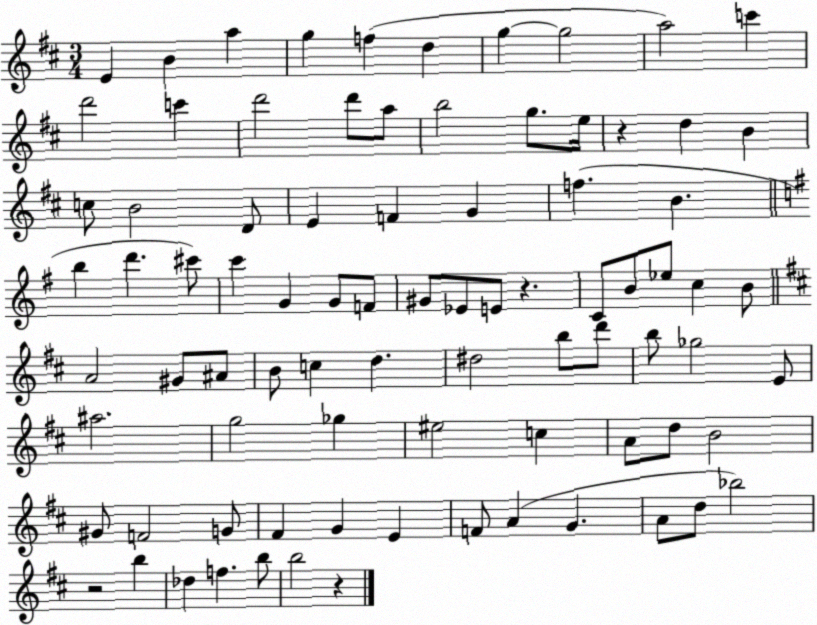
X:1
T:
M:3/4
L:1/8
K:D
E2 B2 a2 | g2 (=f2 d2 | g2- g4 | a4) =c'2 |
d'4 =c'2 | d'4 d' a | b4 g3/2 e/2 | z2 d2 B2 |
=c B4 D | E2 =F2 G2 | (=f3 B3 ||
K:G
b2 d'3 ^c') | c'2 G2 G =F | ^G _E =E z3 | C B _e c2 B ||
K:D
A4 ^G ^A | B =c2 d3 | ^d4 b =d' | b _g4 E |
^a6 | g4 _g2 | ^e4 =c2 | A d B4 |
^G =F4 =G | F2 G2 E2 | =F (A2 G3 | A d _b4) |
z4 b2 | _d2 =f3 b | b4 z2 |]